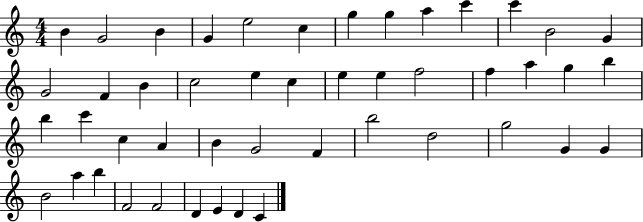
X:1
T:
M:4/4
L:1/8
K:C
B2 G4 B2 | G2 e4 c2 | g2 g2 a2 c'2 | c'2 B4 G2 |
G4 F2 B2 | c4 e2 c2 | e2 e2 f4 | f2 a2 g2 b2 |
b2 c'2 c2 A2 | B2 G4 F2 | b4 d4 | g4 G2 G2 |
B4 a2 b2 | F4 F4 | D2 E2 D2 C2 |]